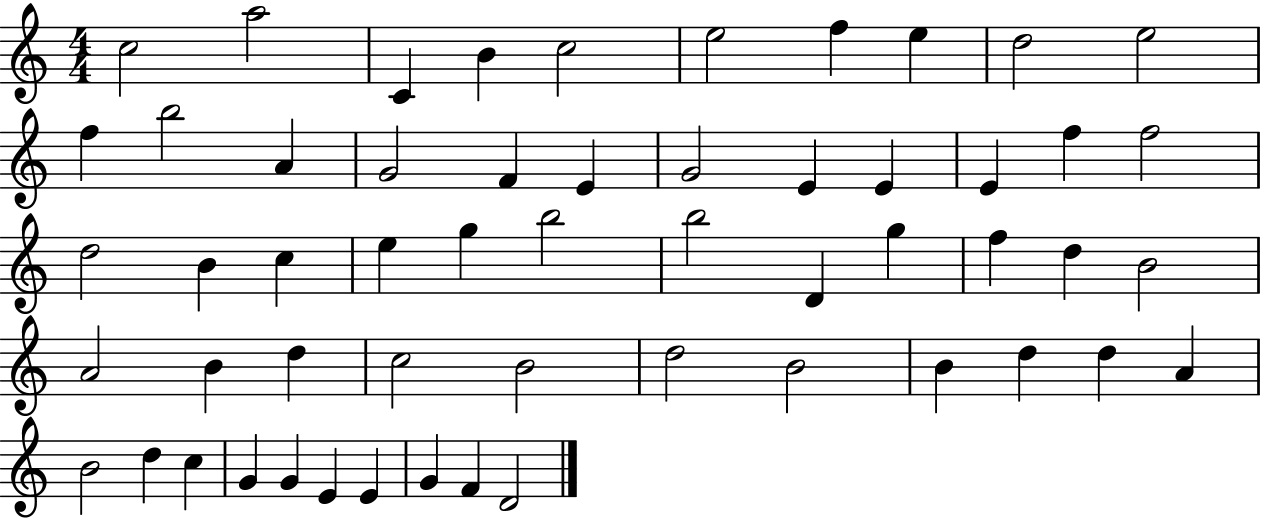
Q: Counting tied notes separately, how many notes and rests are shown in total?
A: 55